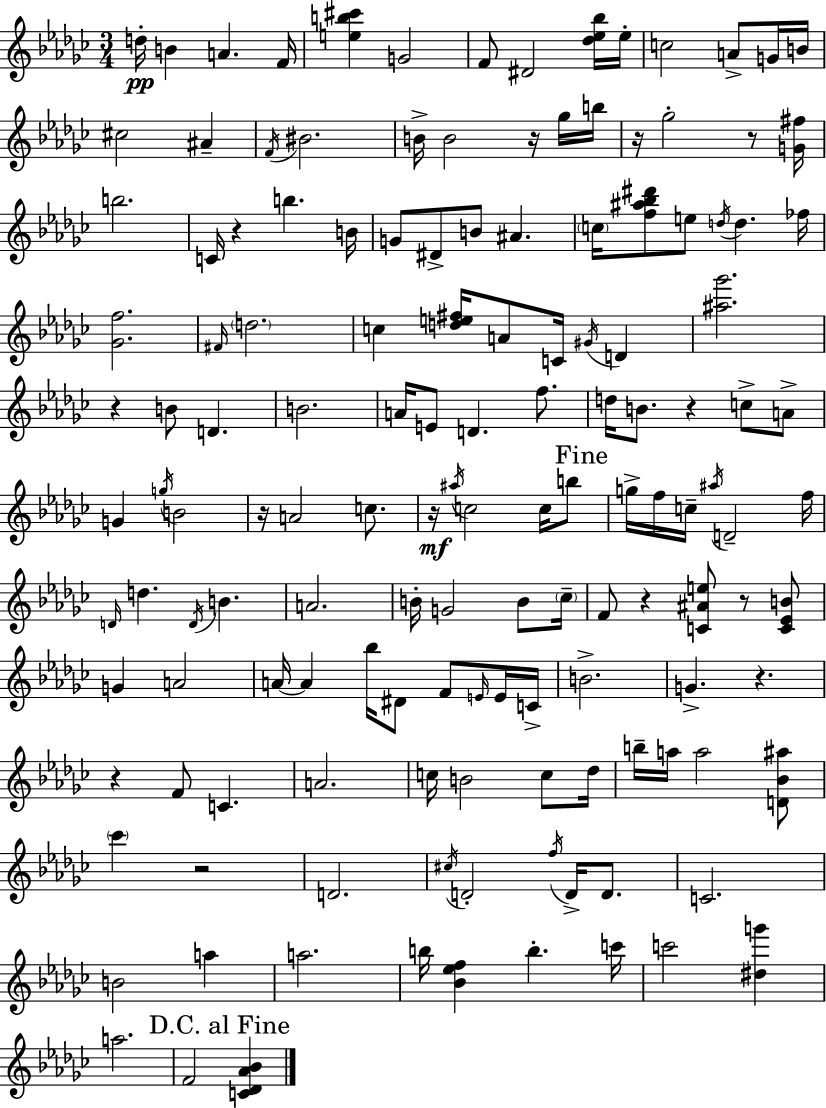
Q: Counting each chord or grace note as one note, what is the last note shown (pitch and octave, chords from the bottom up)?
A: [C4,Db4,Ab4,Bb4]